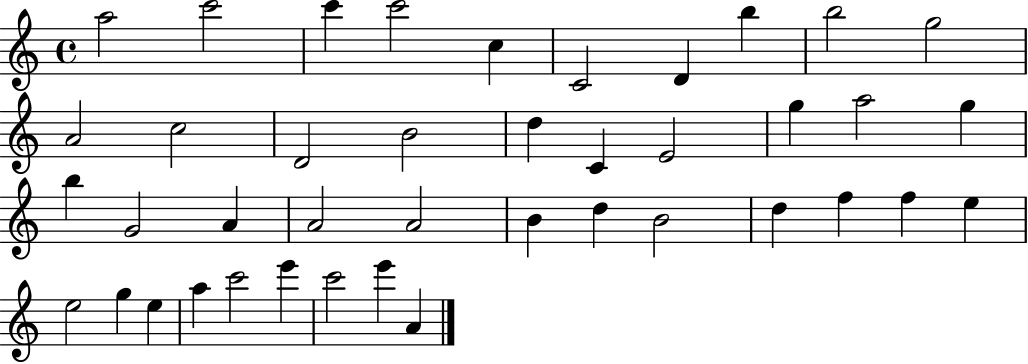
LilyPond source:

{
  \clef treble
  \time 4/4
  \defaultTimeSignature
  \key c \major
  a''2 c'''2 | c'''4 c'''2 c''4 | c'2 d'4 b''4 | b''2 g''2 | \break a'2 c''2 | d'2 b'2 | d''4 c'4 e'2 | g''4 a''2 g''4 | \break b''4 g'2 a'4 | a'2 a'2 | b'4 d''4 b'2 | d''4 f''4 f''4 e''4 | \break e''2 g''4 e''4 | a''4 c'''2 e'''4 | c'''2 e'''4 a'4 | \bar "|."
}